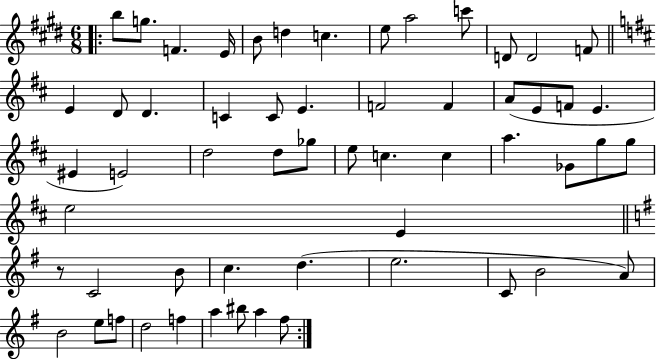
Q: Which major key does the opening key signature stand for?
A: E major